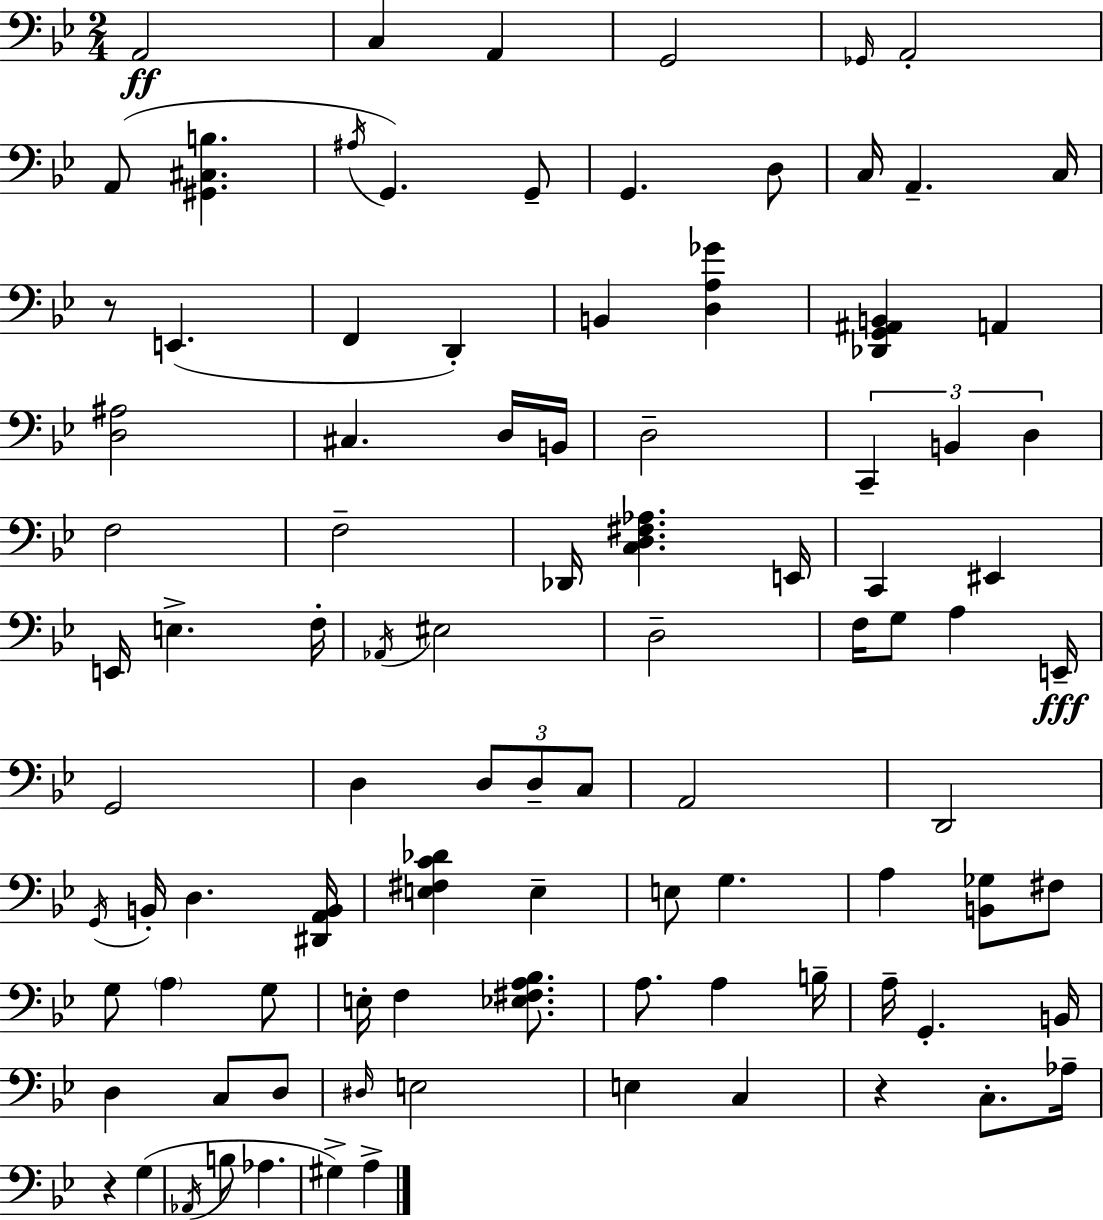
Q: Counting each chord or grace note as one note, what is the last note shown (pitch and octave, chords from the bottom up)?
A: A3